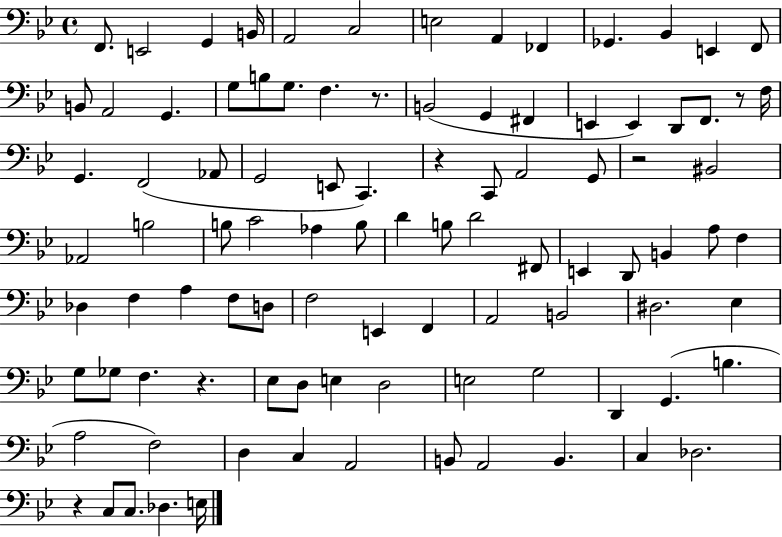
{
  \clef bass
  \time 4/4
  \defaultTimeSignature
  \key bes \major
  f,8. e,2 g,4 b,16 | a,2 c2 | e2 a,4 fes,4 | ges,4. bes,4 e,4 f,8 | \break b,8 a,2 g,4. | g8 b8 g8. f4. r8. | b,2( g,4 fis,4 | e,4 e,4) d,8 f,8. r8 f16 | \break g,4. f,2( aes,8 | g,2 e,8 c,4.) | r4 c,8 a,2 g,8 | r2 bis,2 | \break aes,2 b2 | b8 c'2 aes4 b8 | d'4 b8 d'2 fis,8 | e,4 d,8 b,4 a8 f4 | \break des4 f4 a4 f8 d8 | f2 e,4 f,4 | a,2 b,2 | dis2. ees4 | \break g8 ges8 f4. r4. | ees8 d8 e4 d2 | e2 g2 | d,4 g,4.( b4. | \break a2 f2) | d4 c4 a,2 | b,8 a,2 b,4. | c4 des2. | \break r4 c8 c8. des4. e16 | \bar "|."
}